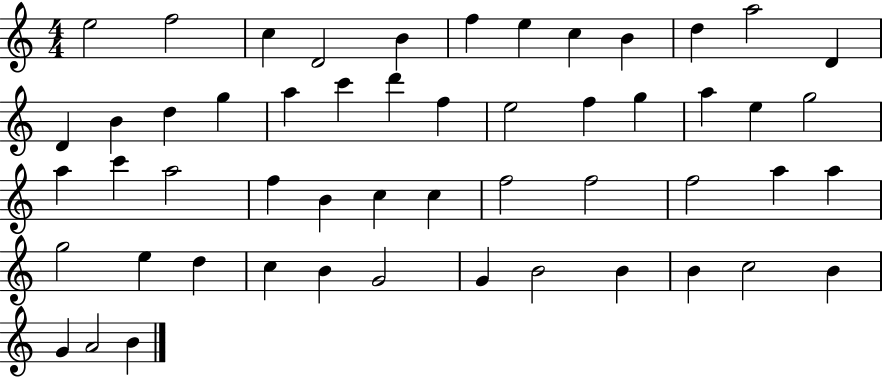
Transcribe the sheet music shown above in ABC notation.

X:1
T:
M:4/4
L:1/8
K:C
e4 f4 | c2 D4 B2 | f2 e2 c2 B2 | d2 a4 D2 |
D2 B2 d2 g2 | a2 c'2 d'2 f2 | e4 f2 g2 | a2 e2 g4 |
a2 c'2 a4 | f2 B2 c2 c2 | f4 f4 | f4 a2 a2 |
g4 e2 d2 | c2 B2 G4 | G2 B4 B2 | B2 c4 B2 |
G2 A4 B2 |]